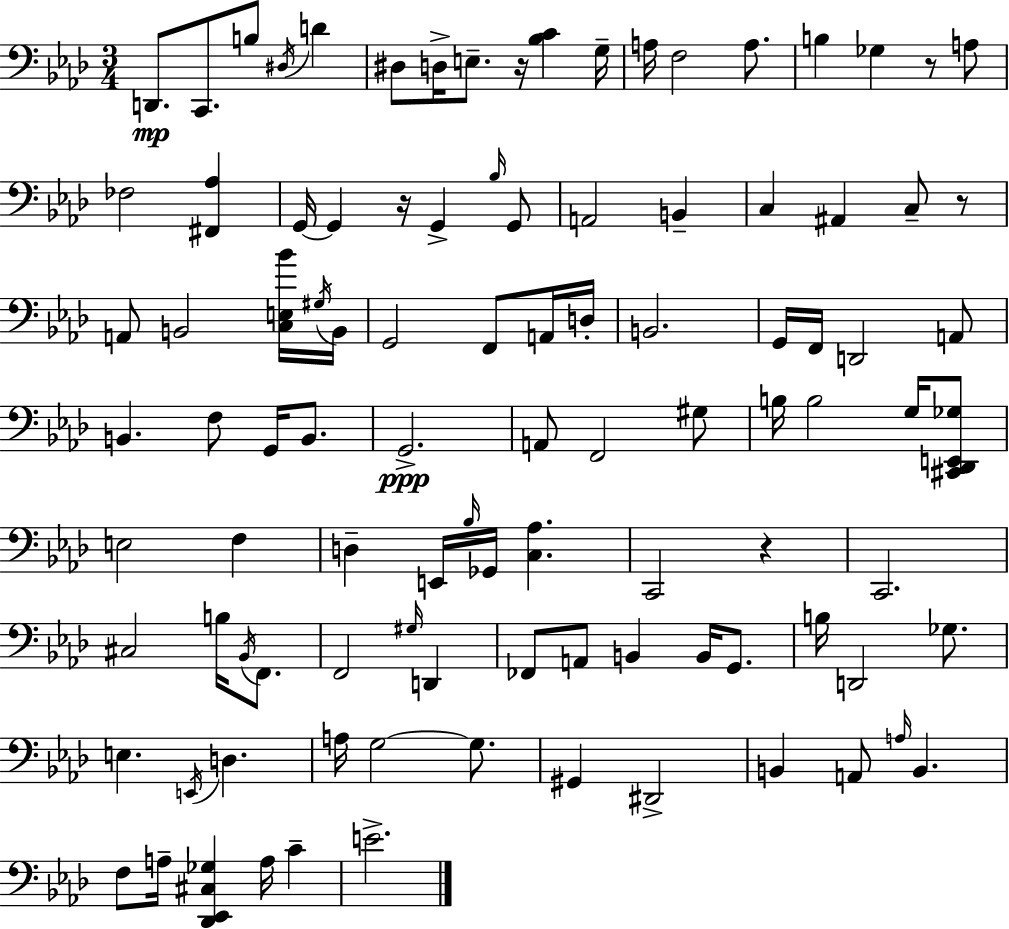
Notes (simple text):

D2/e. C2/e. B3/e {D#3/s} D4/q D#3/e D3/s E3/e. R/s [Bb3,C4]/q G3/s A3/s F3/h A3/e. B3/q Gb3/q R/e A3/e Fb3/h [F#2,Ab3]/q G2/s G2/q R/s G2/q {Bb3/s} G2/e A2/h B2/q C3/q A#2/q C3/e R/e A2/e B2/h [C3,E3,Bb4]/s {G#3/s} B2/s G2/h F2/e A2/s D3/s B2/h. G2/s F2/s D2/h A2/e B2/q. F3/e G2/s B2/e. G2/h. A2/e F2/h G#3/e B3/s B3/h G3/s [C#2,Db2,E2,Gb3]/e E3/h F3/q D3/q E2/s {Bb3/s} Gb2/s [C3,Ab3]/q. C2/h R/q C2/h. C#3/h B3/s {Bb2/s} F2/e. F2/h {G#3/s} D2/q Fb2/e A2/e B2/q B2/s G2/e. B3/s D2/h Gb3/e. E3/q. {E2/s} D3/q. A3/s G3/h G3/e. G#2/q D#2/h B2/q A2/e {A3/s} B2/q. F3/e A3/s [Db2,Eb2,C#3,Gb3]/q A3/s C4/q E4/h.